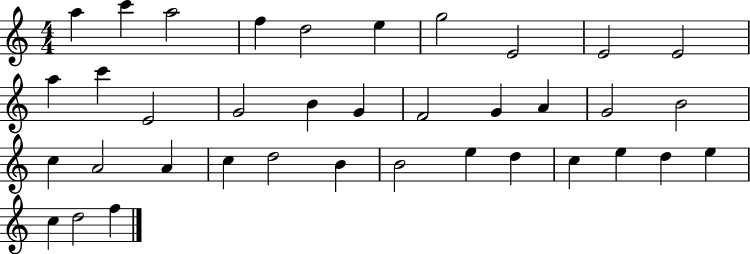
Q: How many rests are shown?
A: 0